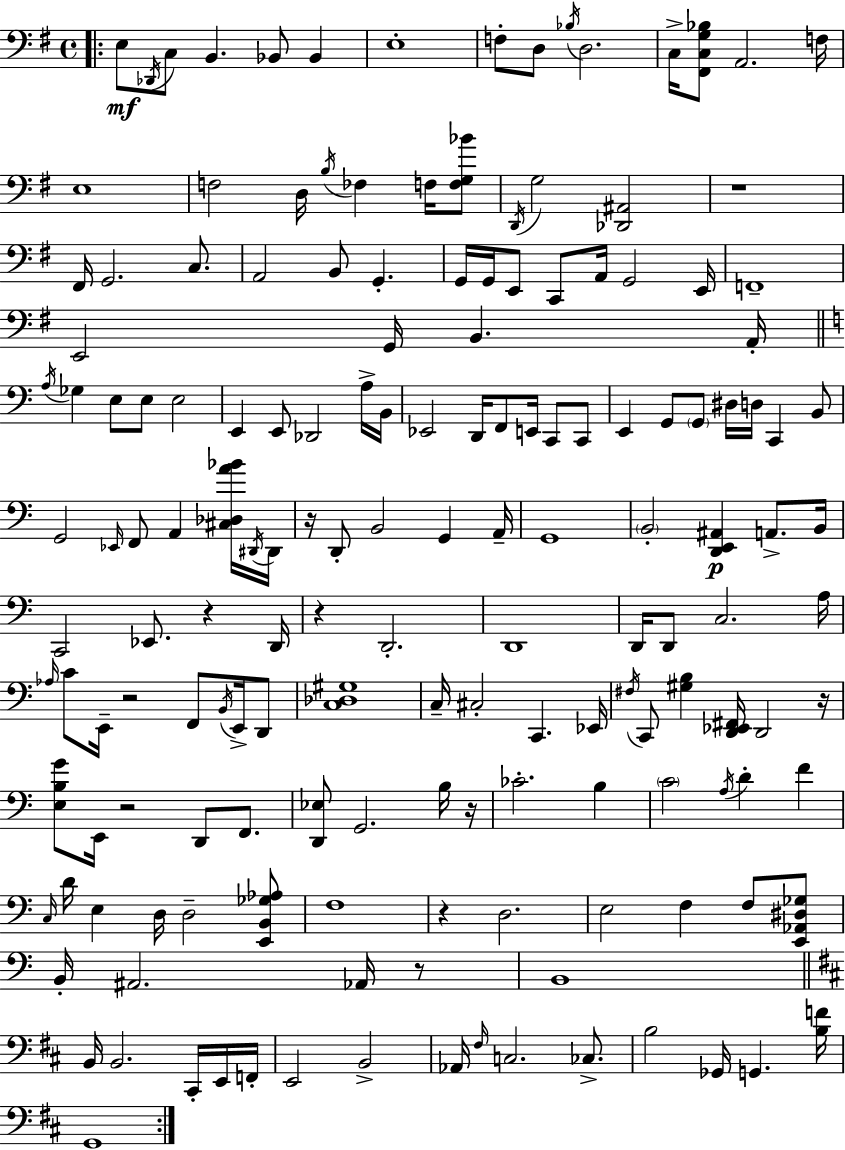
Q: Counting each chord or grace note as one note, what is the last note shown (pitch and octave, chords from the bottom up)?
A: G2